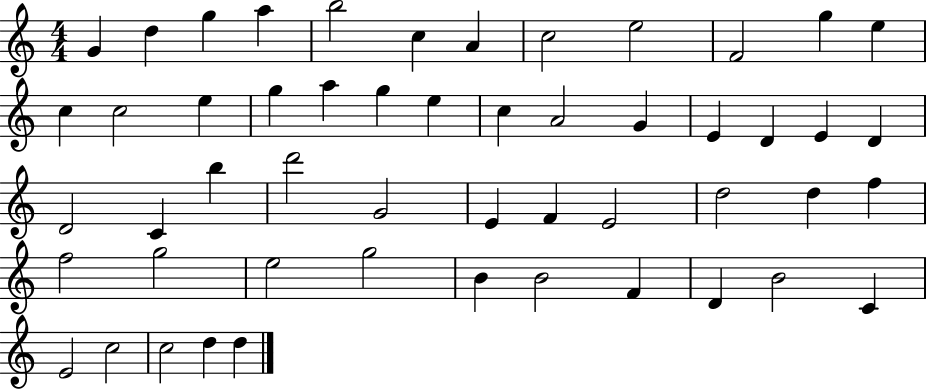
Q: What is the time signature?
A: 4/4